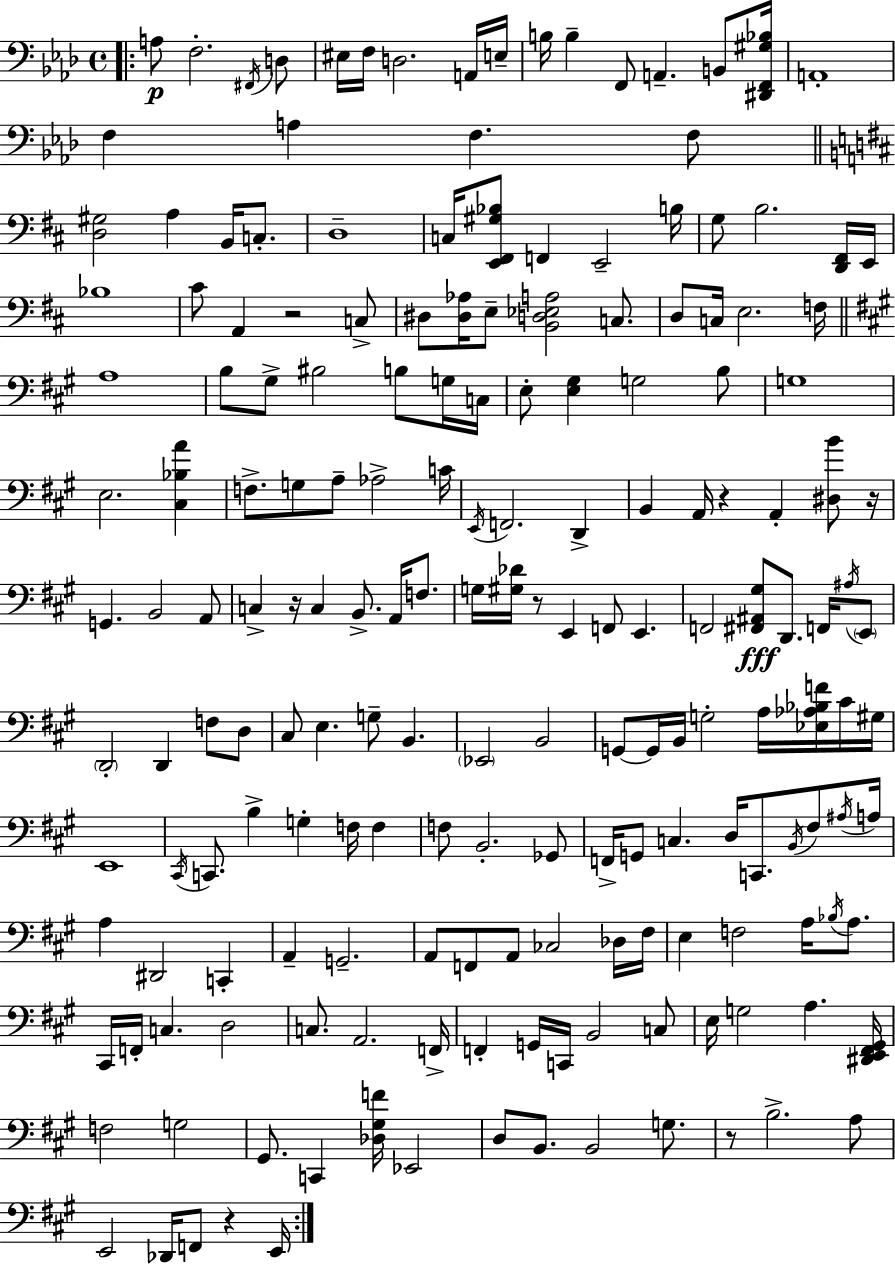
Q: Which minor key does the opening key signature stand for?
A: F minor